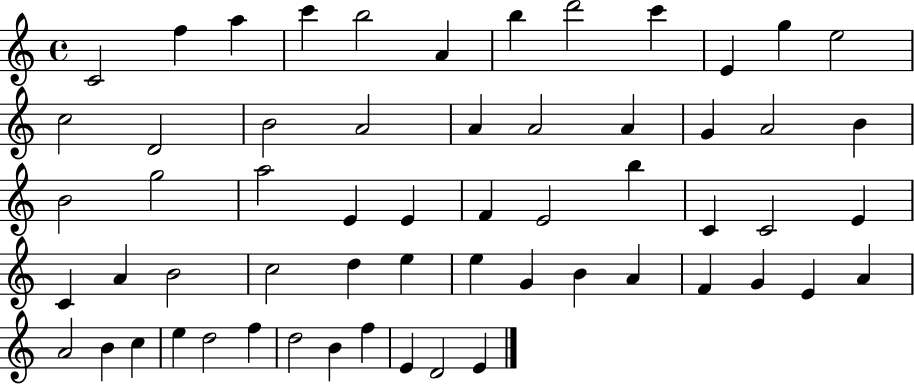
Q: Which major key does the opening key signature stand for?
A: C major